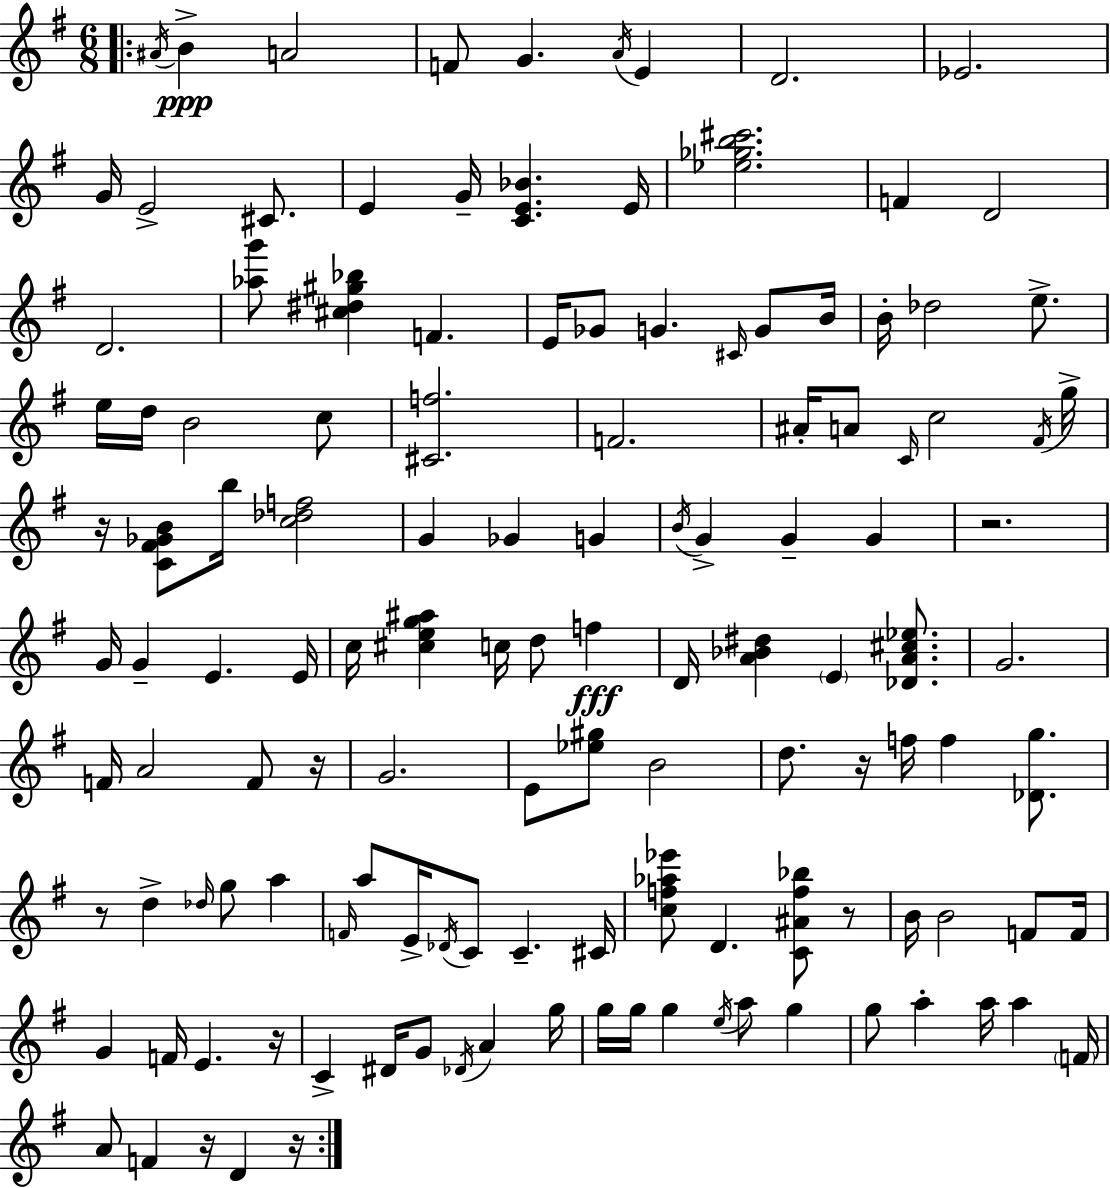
{
  \clef treble
  \numericTimeSignature
  \time 6/8
  \key e \minor
  \repeat volta 2 { \bar ".|:" \acciaccatura { ais'16 }\ppp b'4-> a'2 | f'8 g'4. \acciaccatura { a'16 } e'4 | d'2. | ees'2. | \break g'16 e'2-> cis'8. | e'4 g'16-- <c' e' bes'>4. e'16 | <ees'' ges'' b'' cis'''>2. | f'4 d'2 | \break d'2. | <aes'' g'''>8 <cis'' dis'' gis'' bes''>4 f'4. | e'16 ges'8 g'4. \grace { cis'16 } g'8 b'16 | b'16-. des''2 e''8.-> | \break e''16 d''16 b'2 c''8 | <cis' f''>2. | f'2. | ais'16-. a'8 \grace { c'16 } c''2 \acciaccatura { fis'16 } g''16-> | \break r16 <c' fis' ges' b'>8 b''16 <c'' des'' f''>2 | g'4 ges'4 g'4 | \acciaccatura { b'16 } g'4-> g'4-- g'4 | r2. | \break g'16 g'4-- e'4. e'16 | c''16 <cis'' e'' g'' ais''>4 c''16 d''8 f''4\fff | d'16 <a' bes' dis''>4 \parenthesize e'4 <des' a' cis'' ees''>8. | g'2. | \break f'16 a'2 f'8 r16 | g'2. | e'8 <ees'' gis''>8 b'2 | d''8. r16 f''16 f''4 <des' g''>8. | \break r8 d''4-> \grace { des''16 } g''8 a''4 | \grace { f'16 } a''8 e'16-> \acciaccatura { des'16 } c'8 c'4.-- cis'16 | <c'' f'' aes'' ees'''>8 d'4. <c' ais' f'' bes''>8 r8 | b'16 b'2 f'8 f'16 | \break g'4 f'16 e'4. r16 | c'4-> dis'16 g'8 \acciaccatura { des'16 } a'4 g''16 | g''16 g''16 g''4 \acciaccatura { e''16 } a''8 g''4 | g''8 a''4-. a''16 a''4 \parenthesize f'16 | \break a'8 f'4 r16 d'4 r16 | }
}